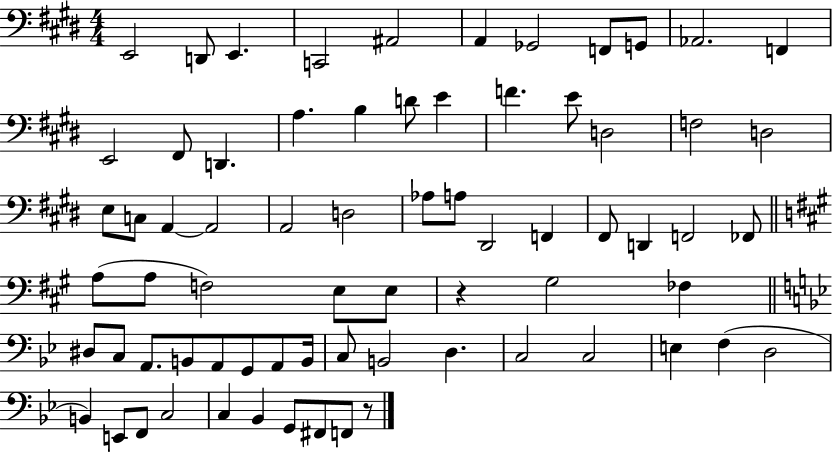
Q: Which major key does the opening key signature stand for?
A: E major